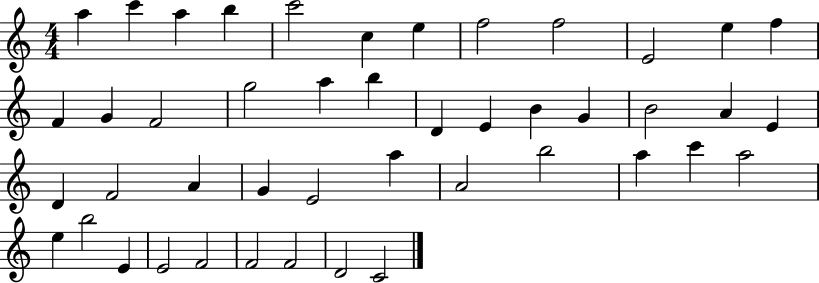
X:1
T:
M:4/4
L:1/8
K:C
a2 c'2 a2 b2 | c'4 c2 e2 | f4 f4 | E4 e2 f2 |
F2 G2 F4 | g4 a2 b2 | D2 E2 B2 G2 | B4 A2 E2 |
D2 F4 A2 | G2 E4 a2 | A4 b4 | a2 c'2 a4 |
e2 b4 E2 | E4 F4 | F4 F4 | D4 C4 |]